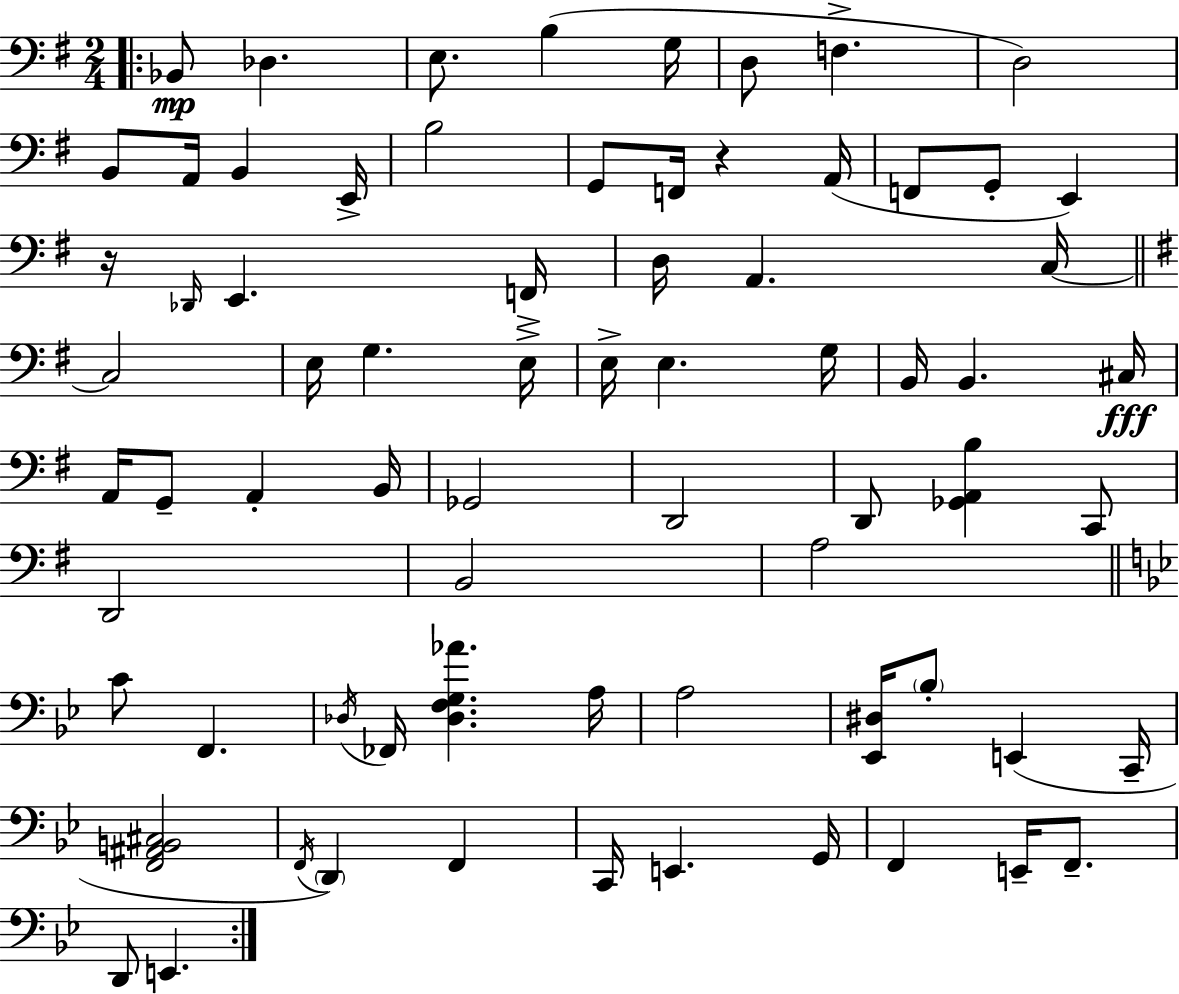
Bb2/e Db3/q. E3/e. B3/q G3/s D3/e F3/q. D3/h B2/e A2/s B2/q E2/s B3/h G2/e F2/s R/q A2/s F2/e G2/e E2/q R/s {Db2/s} E2/q. F2/s D3/s A2/q. C3/s C3/h E3/s G3/q. E3/s E3/s E3/q. G3/s B2/s B2/q. C#3/s A2/s G2/e A2/q B2/s Gb2/h D2/h D2/e [Gb2,A2,B3]/q C2/e D2/h B2/h A3/h C4/e F2/q. {Db3/s} Fb2/s [Db3,F3,G3,Ab4]/q. A3/s A3/h [Eb2,D#3]/s Bb3/e E2/q C2/s [F2,A#2,B2,C#3]/h {F2/s} D2/q F2/q C2/s E2/q. G2/s F2/q E2/s F2/e. D2/e E2/q.